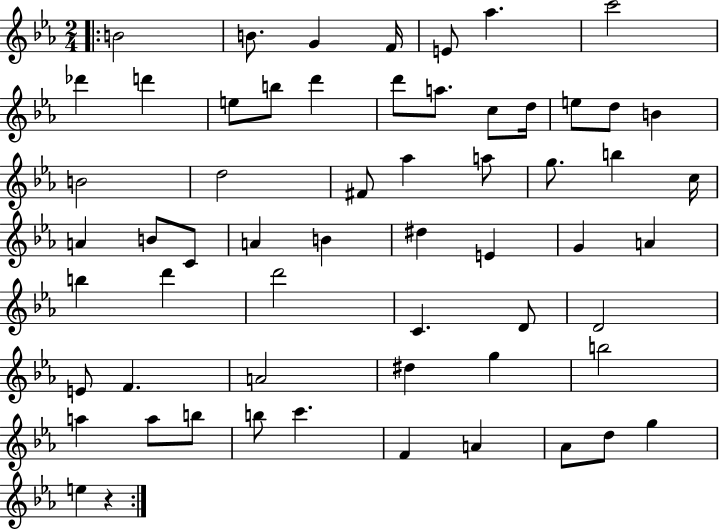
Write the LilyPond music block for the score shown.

{
  \clef treble
  \numericTimeSignature
  \time 2/4
  \key ees \major
  \repeat volta 2 { \bar ".|:" b'2 | b'8. g'4 f'16 | e'8 aes''4. | c'''2 | \break des'''4 d'''4 | e''8 b''8 d'''4 | d'''8 a''8. c''8 d''16 | e''8 d''8 b'4 | \break b'2 | d''2 | fis'8 aes''4 a''8 | g''8. b''4 c''16 | \break a'4 b'8 c'8 | a'4 b'4 | dis''4 e'4 | g'4 a'4 | \break b''4 d'''4 | d'''2 | c'4. d'8 | d'2 | \break e'8 f'4. | a'2 | dis''4 g''4 | b''2 | \break a''4 a''8 b''8 | b''8 c'''4. | f'4 a'4 | aes'8 d''8 g''4 | \break e''4 r4 | }
}